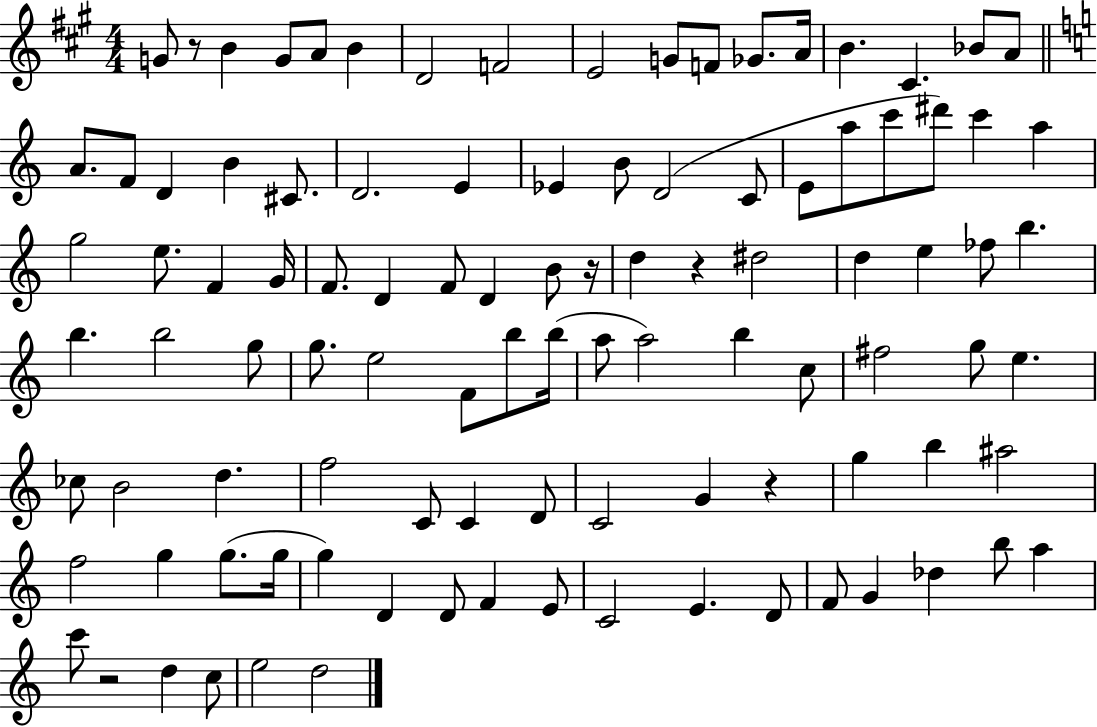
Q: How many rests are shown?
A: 5